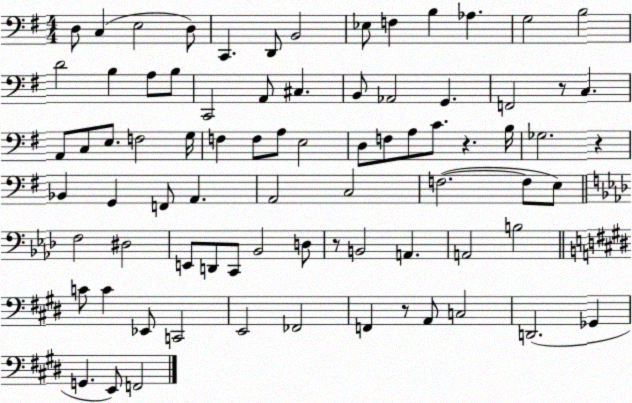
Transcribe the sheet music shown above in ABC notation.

X:1
T:
M:4/4
L:1/8
K:G clef=bass
D, (C,2 E,4 D,) | C,,3 D,, B,,4 | _E, =F,2 B,2 _A,3 | G,4 B,4 |
D4 B,2 A, B, | C,,4 A,, ^C,3 | B,, _A,,4 G,,3 | =F,,4 z C,3 |
A,, C, E,3/2 =F,4 G,/2 | =F,2 =F, A, E,4 | D, =F, A, C3/2 z3 B,/2 | _G,6 z2 |
_B,,2 G,,2 =F,, A,,3 | A,,4 C,4 | (=F,6- =F, E,) ||
K:Ab clef=bass
F,4 ^D,4 | =E,, =D,, C,, B,,4 =D, | z =B,,4 =A,,3 | =A,,4 =B,4 ||
K:E clef=bass
=C =C2 _E,, =C,,4 | E,,4 _F,,4 | =F,,2 z A,, =C,4 | (=D,,6 _G,,2 |
=G,,3 E,,) =F,,4 |]